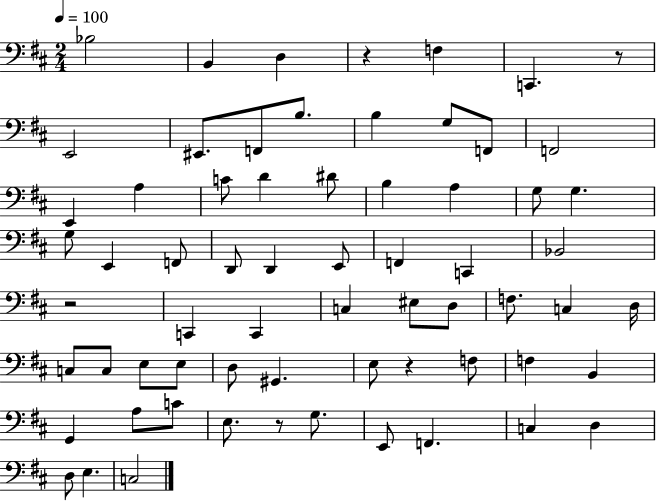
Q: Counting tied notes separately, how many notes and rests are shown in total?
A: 66